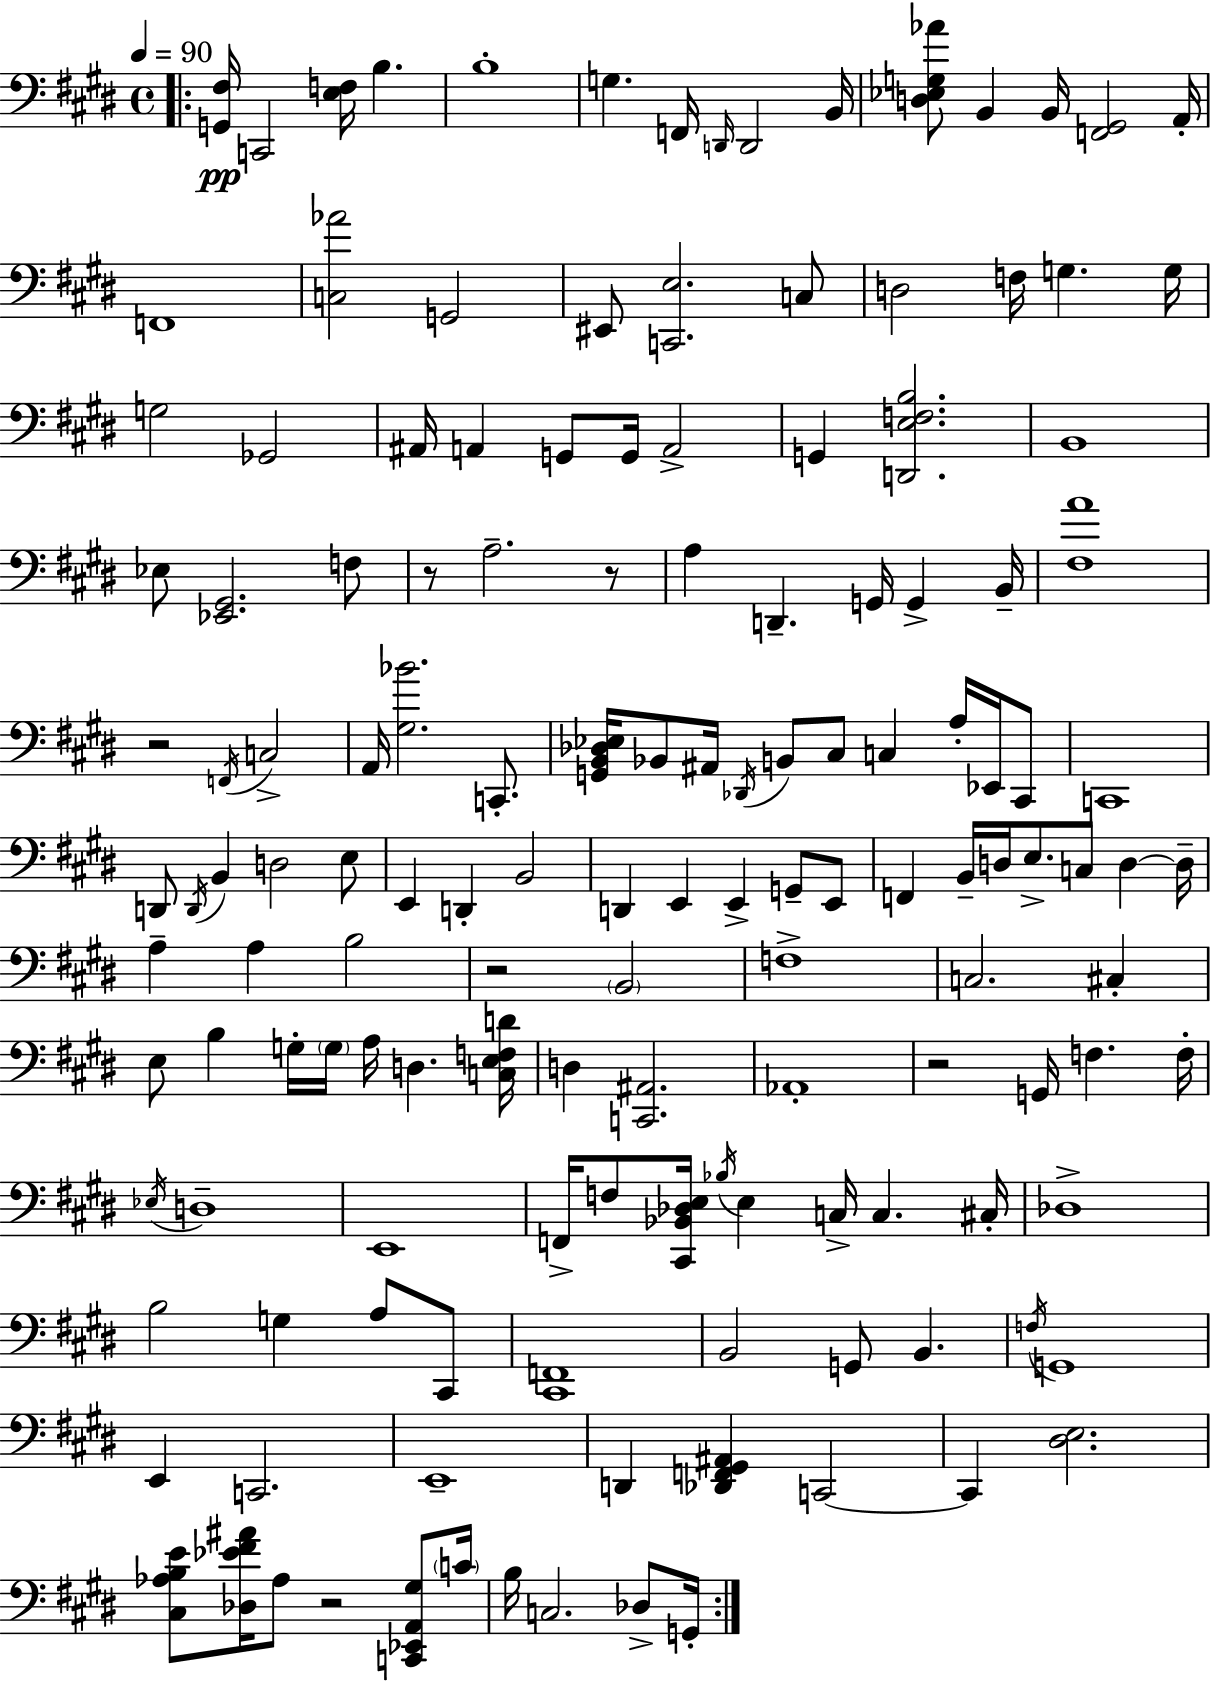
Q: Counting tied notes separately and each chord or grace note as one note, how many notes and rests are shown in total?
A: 146